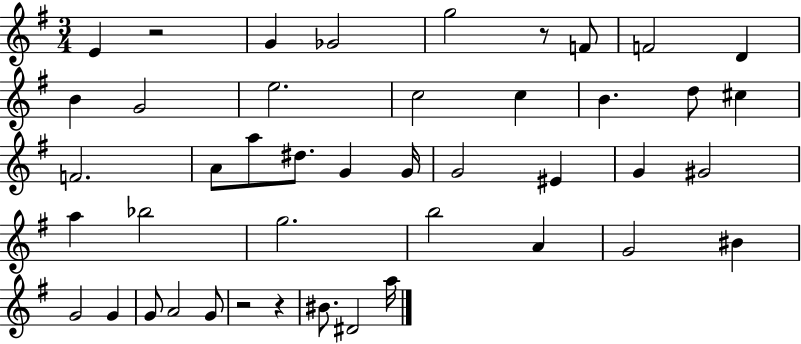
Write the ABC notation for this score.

X:1
T:
M:3/4
L:1/8
K:G
E2 z4 | G2 _G4 | g4 z =F | =F4 D2 |
B2 G4 | e6 | c4 c2 | B3 d ^c2 |
=F6 | A a ^d3/2 G2 G/2 | G4 ^E2 | G2 ^G4 |
a2 _b4 | g6 | b4 A2 | G4 ^B2 |
G4 G2 | G A4 G | z4 z2 | ^B3/2 ^D4 a/2 |]